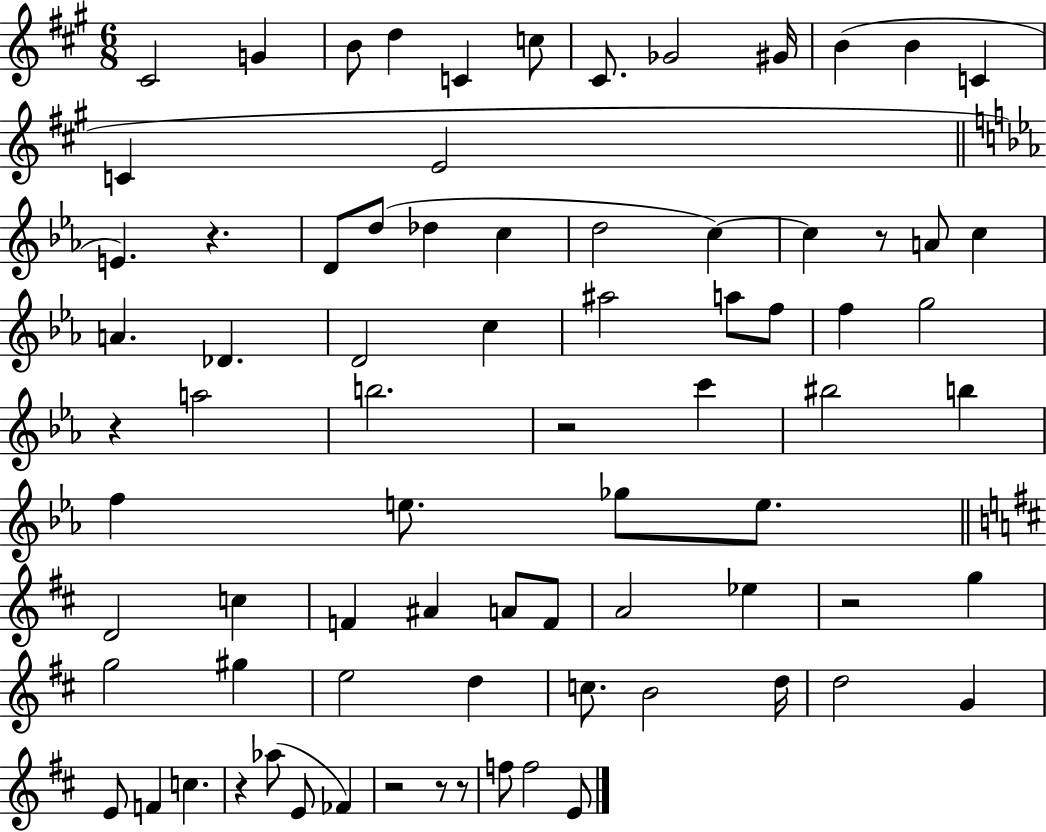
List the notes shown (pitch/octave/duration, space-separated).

C#4/h G4/q B4/e D5/q C4/q C5/e C#4/e. Gb4/h G#4/s B4/q B4/q C4/q C4/q E4/h E4/q. R/q. D4/e D5/e Db5/q C5/q D5/h C5/q C5/q R/e A4/e C5/q A4/q. Db4/q. D4/h C5/q A#5/h A5/e F5/e F5/q G5/h R/q A5/h B5/h. R/h C6/q B#5/h B5/q F5/q E5/e. Gb5/e E5/e. D4/h C5/q F4/q A#4/q A4/e F4/e A4/h Eb5/q R/h G5/q G5/h G#5/q E5/h D5/q C5/e. B4/h D5/s D5/h G4/q E4/e F4/q C5/q. R/q Ab5/e E4/e Fb4/q R/h R/e R/e F5/e F5/h E4/e